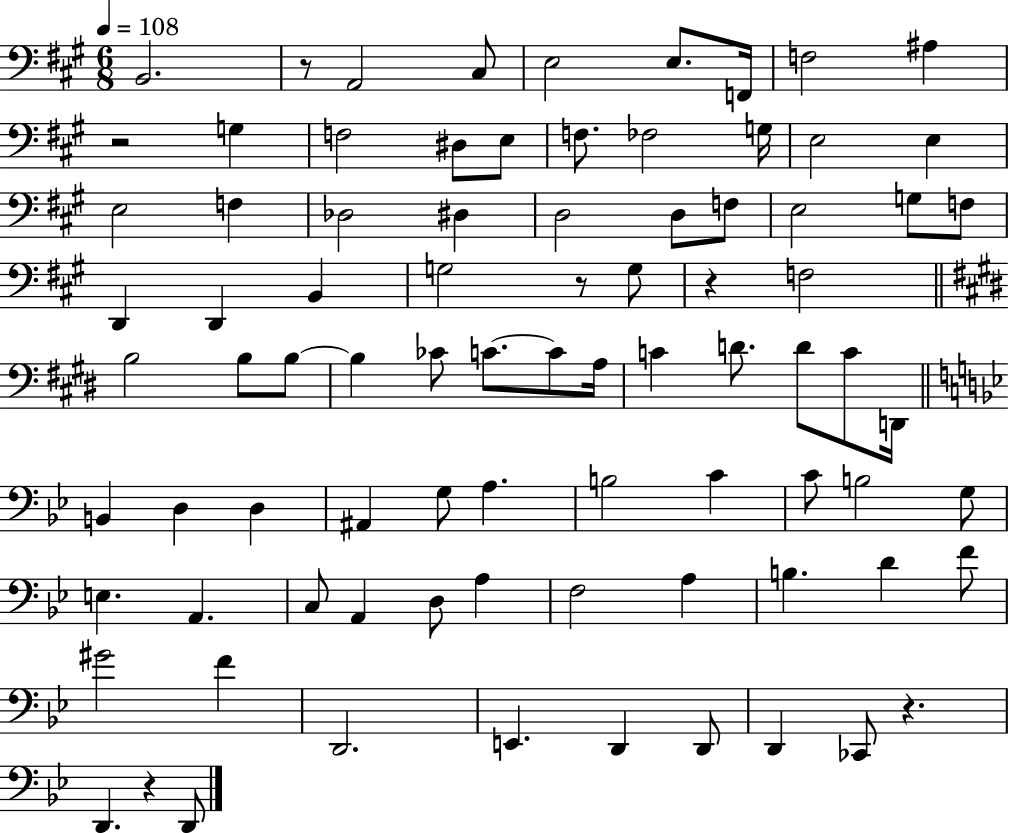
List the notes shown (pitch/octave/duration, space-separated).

B2/h. R/e A2/h C#3/e E3/h E3/e. F2/s F3/h A#3/q R/h G3/q F3/h D#3/e E3/e F3/e. Fb3/h G3/s E3/h E3/q E3/h F3/q Db3/h D#3/q D3/h D3/e F3/e E3/h G3/e F3/e D2/q D2/q B2/q G3/h R/e G3/e R/q F3/h B3/h B3/e B3/e B3/q Cb4/e C4/e. C4/e A3/s C4/q D4/e. D4/e C4/e D2/s B2/q D3/q D3/q A#2/q G3/e A3/q. B3/h C4/q C4/e B3/h G3/e E3/q. A2/q. C3/e A2/q D3/e A3/q F3/h A3/q B3/q. D4/q F4/e G#4/h F4/q D2/h. E2/q. D2/q D2/e D2/q Cb2/e R/q. D2/q. R/q D2/e